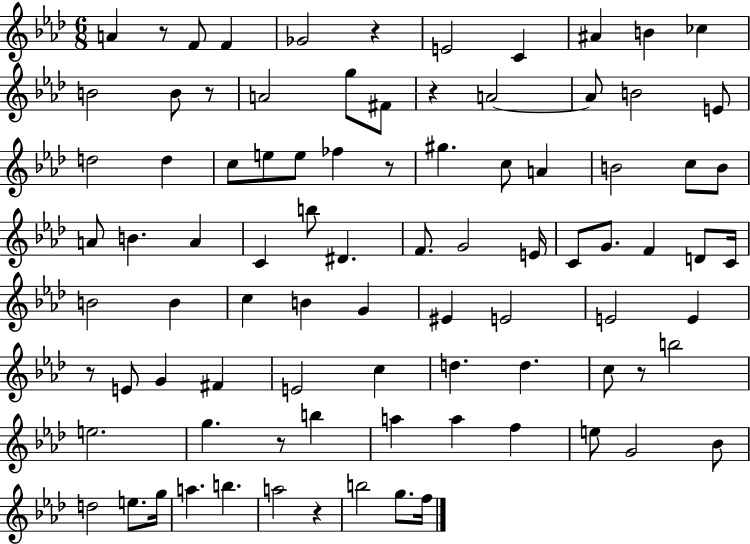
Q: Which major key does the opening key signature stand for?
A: Ab major